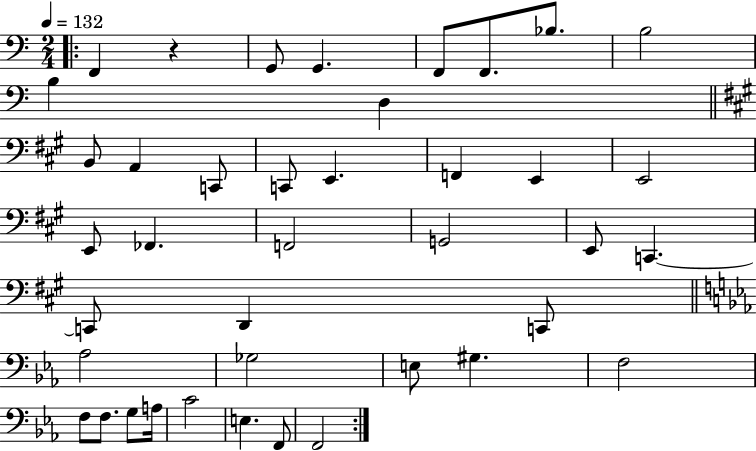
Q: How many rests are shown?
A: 1